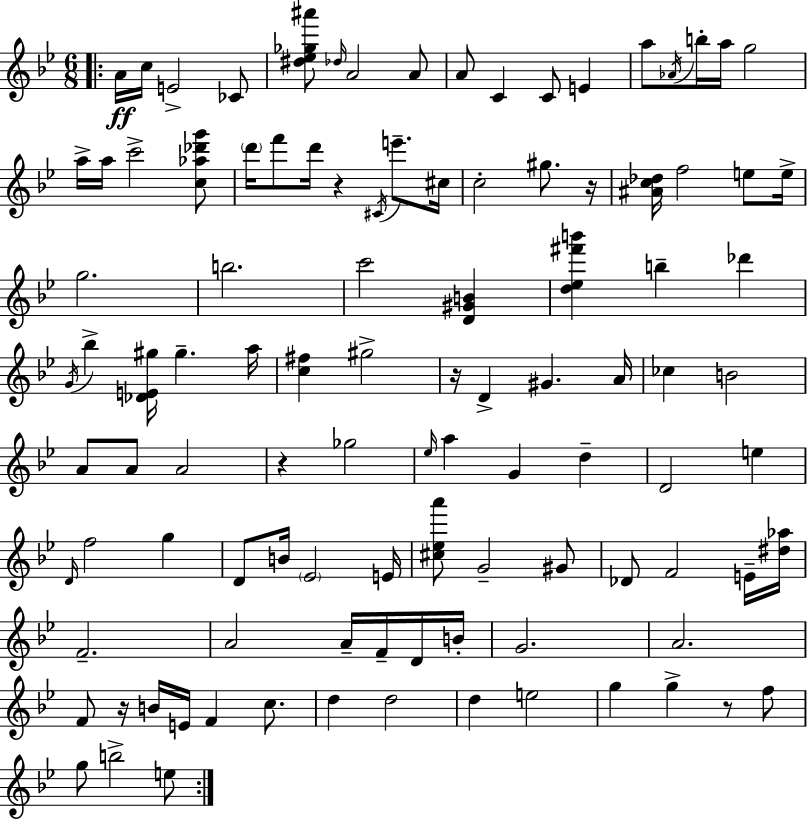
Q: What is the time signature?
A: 6/8